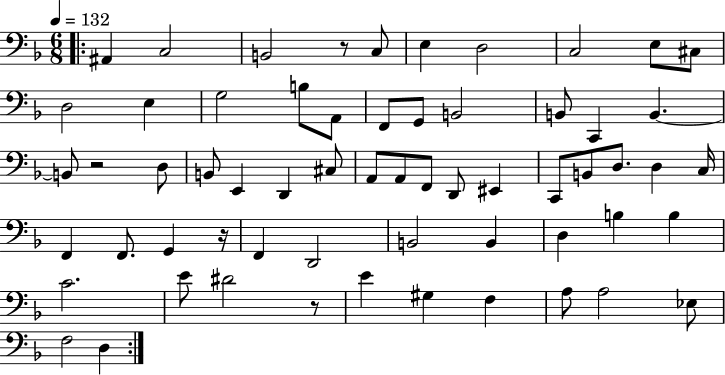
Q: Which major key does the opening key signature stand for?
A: F major